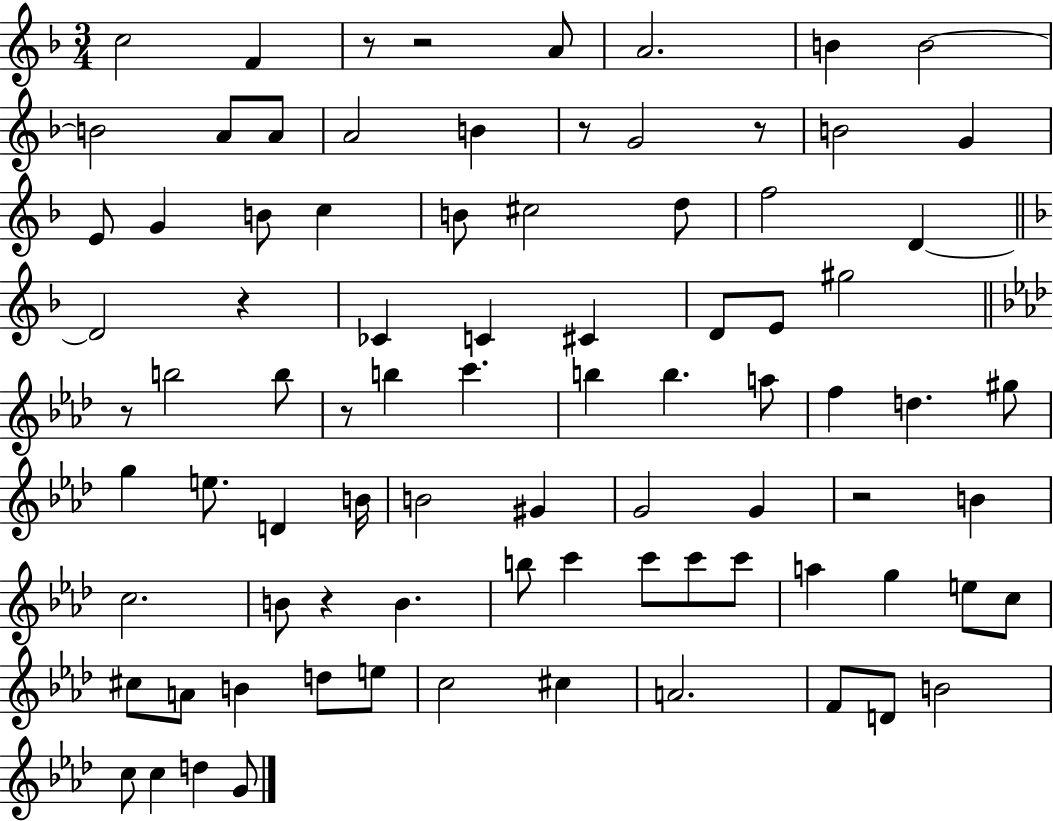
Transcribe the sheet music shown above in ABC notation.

X:1
T:
M:3/4
L:1/8
K:F
c4 F2 | z z4 A | A6 | =B2 =B4- |
=B4 A A | A4 =B2 | z G4 z | =B4 G2 |
E G2 =B c2 | =B ^c4 d | f4 D2- ||
K:F
D4 z2 | _C2 =C2 ^C2 | D E ^g4 ||
K:Fm
z =b4 =b | z =b2 c'3 | =b2 =b3 =a | f2 =d3 ^g |
g2 =e3/2 =D2 =B/2 | =B4 ^G2 | G4 G2 | z4 =B2 |
c6 | =B z2 =B3 | =b c'2 c' c' c' | =a2 g2 =e c |
^c =A =B2 =d =e | c4 ^c2 | =A6 | F =D =B4 |
c c2 =d2 G |]